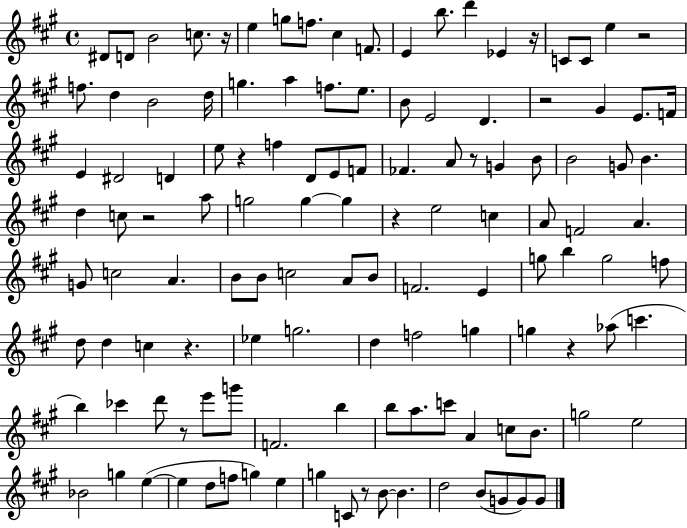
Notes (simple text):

D#4/e D4/e B4/h C5/e. R/s E5/q G5/e F5/e. C#5/q F4/e. E4/q B5/e. D6/q Eb4/q R/s C4/e C4/e E5/q R/h F5/e. D5/q B4/h D5/s G5/q. A5/q F5/e. E5/e. B4/e E4/h D4/q. R/h G#4/q E4/e. F4/s E4/q D#4/h D4/q E5/e R/q F5/q D4/e E4/e F4/e Fb4/q. A4/e R/e G4/q B4/e B4/h G4/e B4/q. D5/q C5/e R/h A5/e G5/h G5/q G5/q R/q E5/h C5/q A4/e F4/h A4/q. G4/e C5/h A4/q. B4/e B4/e C5/h A4/e B4/e F4/h. E4/q G5/e B5/q G5/h F5/e D5/e D5/q C5/q R/q. Eb5/q G5/h. D5/q F5/h G5/q G5/q R/q Ab5/e C6/q. B5/q Cb6/q D6/e R/e E6/e G6/e F4/h. B5/q B5/e A5/e. C6/e A4/q C5/e B4/e. G5/h E5/h Bb4/h G5/q E5/q E5/q D5/e F5/e G5/q E5/q G5/q C4/e R/e B4/e B4/q. D5/h B4/e G4/e G4/e G4/e